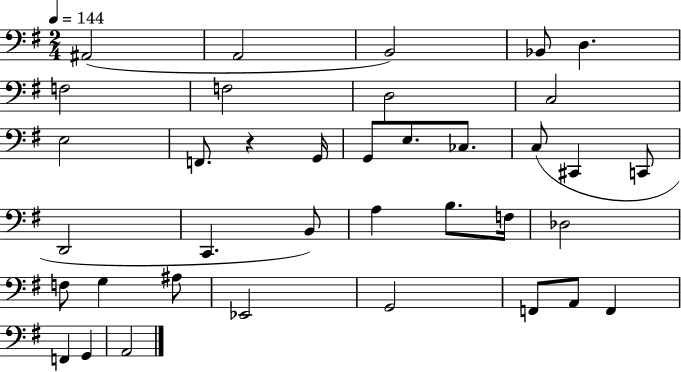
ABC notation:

X:1
T:
M:2/4
L:1/8
Q:1/4=144
K:G clef=bass
(^A,,4 | A,,4 | B,,4) | _B,, D,3 |
=F,4 | =F,4 | D,4 | C,4 |
E,4 | =F,,3/2 z2 G,,/2 | G,, E,3/2 _C,3/2 | (C, ^C,,2 =C,, |
D,,4 | C,,3 B,,) | A,2 B,3/2 =F,/2 | _D,4 |
=F, G,2 ^A, | _E,,4 | G,,4 | =F,, A,, =F,,2 |
=F,,2 G,,2 | A,,4 |]